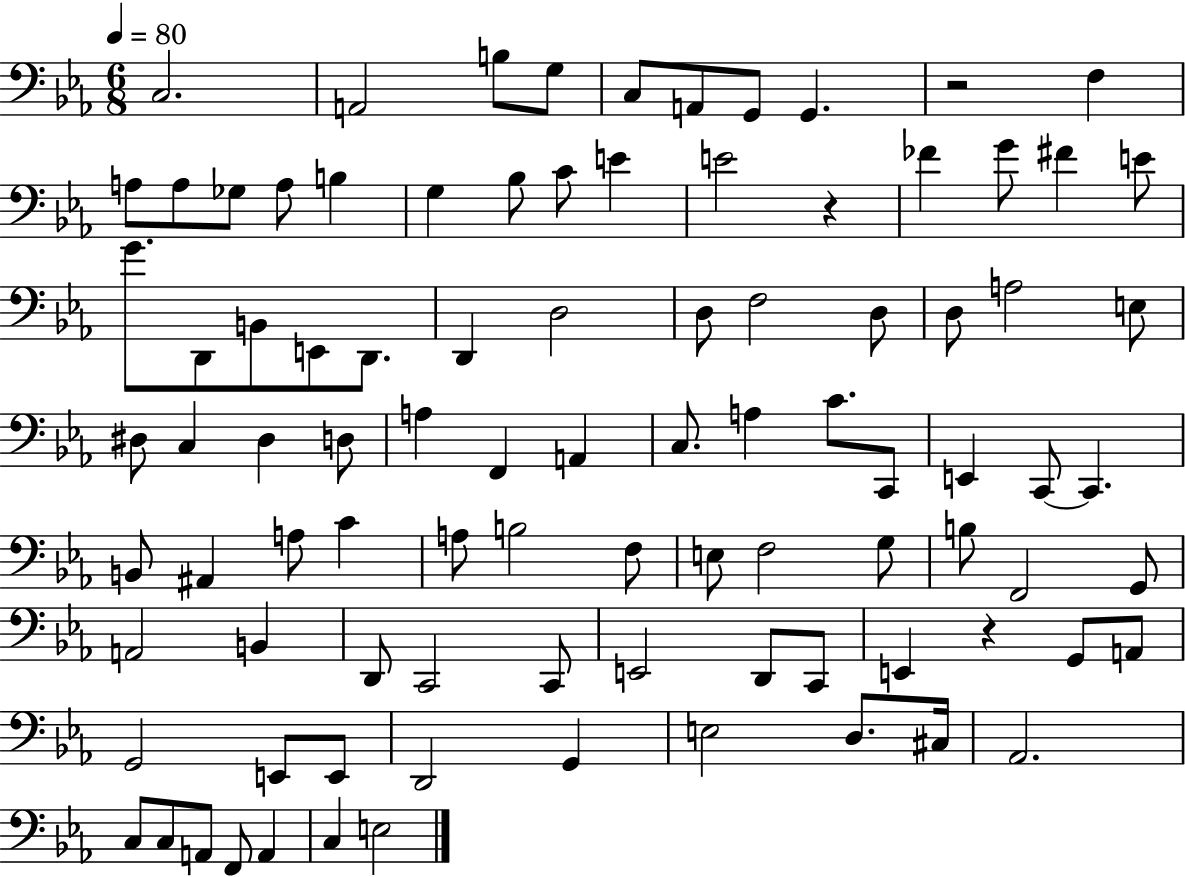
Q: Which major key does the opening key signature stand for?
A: Eb major